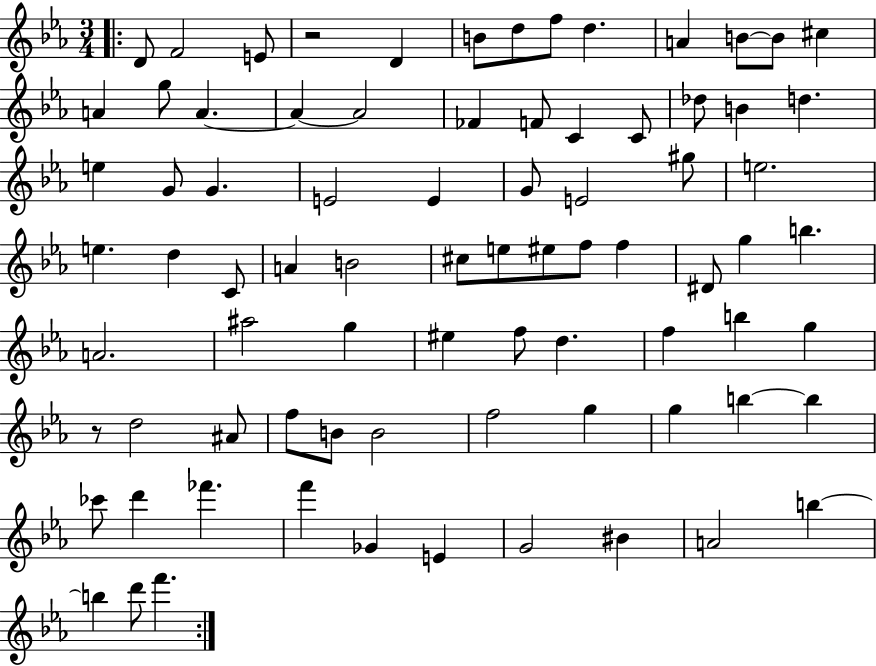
{
  \clef treble
  \numericTimeSignature
  \time 3/4
  \key ees \major
  \repeat volta 2 { \bar ".|:" d'8 f'2 e'8 | r2 d'4 | b'8 d''8 f''8 d''4. | a'4 b'8~ b'8 cis''4 | \break a'4 g''8 a'4.~ | a'4~ a'2 | fes'4 f'8 c'4 c'8 | des''8 b'4 d''4. | \break e''4 g'8 g'4. | e'2 e'4 | g'8 e'2 gis''8 | e''2. | \break e''4. d''4 c'8 | a'4 b'2 | cis''8 e''8 eis''8 f''8 f''4 | dis'8 g''4 b''4. | \break a'2. | ais''2 g''4 | eis''4 f''8 d''4. | f''4 b''4 g''4 | \break r8 d''2 ais'8 | f''8 b'8 b'2 | f''2 g''4 | g''4 b''4~ b''4 | \break ces'''8 d'''4 fes'''4. | f'''4 ges'4 e'4 | g'2 bis'4 | a'2 b''4~ | \break b''4 d'''8 f'''4. | }
}